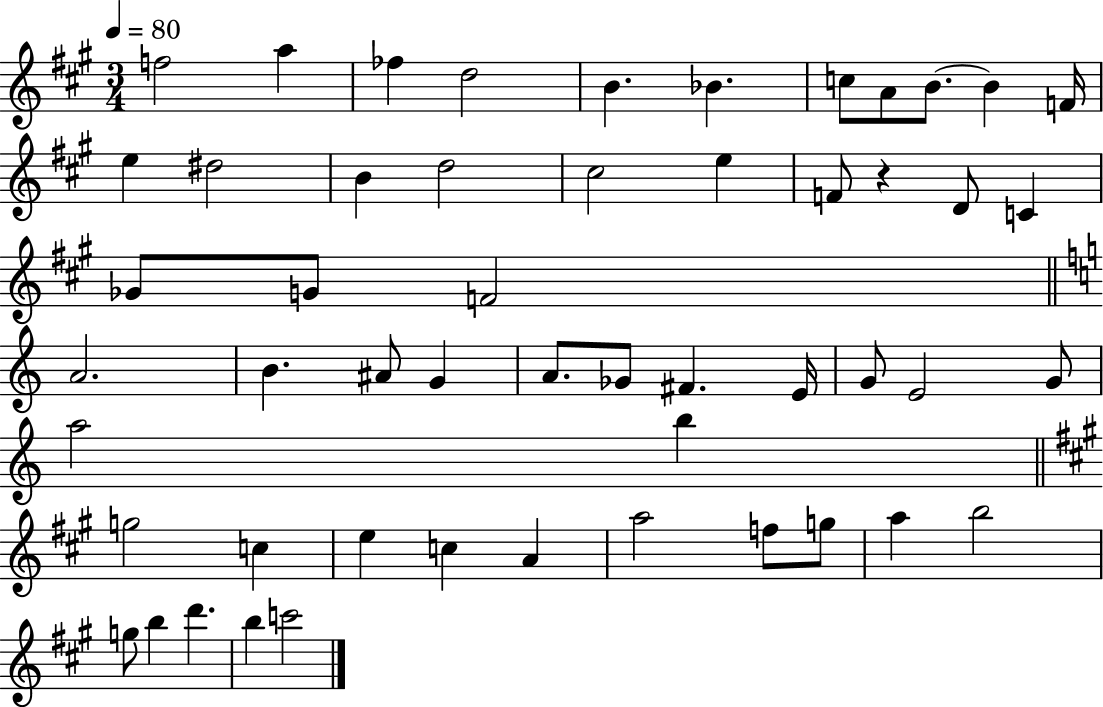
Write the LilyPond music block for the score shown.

{
  \clef treble
  \numericTimeSignature
  \time 3/4
  \key a \major
  \tempo 4 = 80
  f''2 a''4 | fes''4 d''2 | b'4. bes'4. | c''8 a'8 b'8.~ b'4 f'16 | \break e''4 dis''2 | b'4 d''2 | cis''2 e''4 | f'8 r4 d'8 c'4 | \break ges'8 g'8 f'2 | \bar "||" \break \key a \minor a'2. | b'4. ais'8 g'4 | a'8. ges'8 fis'4. e'16 | g'8 e'2 g'8 | \break a''2 b''4 | \bar "||" \break \key a \major g''2 c''4 | e''4 c''4 a'4 | a''2 f''8 g''8 | a''4 b''2 | \break g''8 b''4 d'''4. | b''4 c'''2 | \bar "|."
}